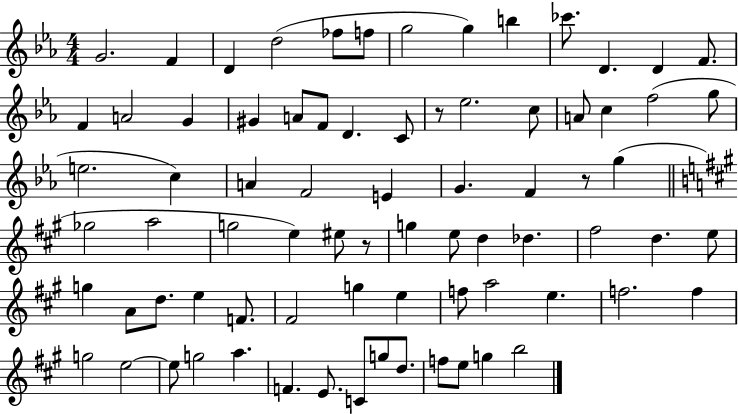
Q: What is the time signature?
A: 4/4